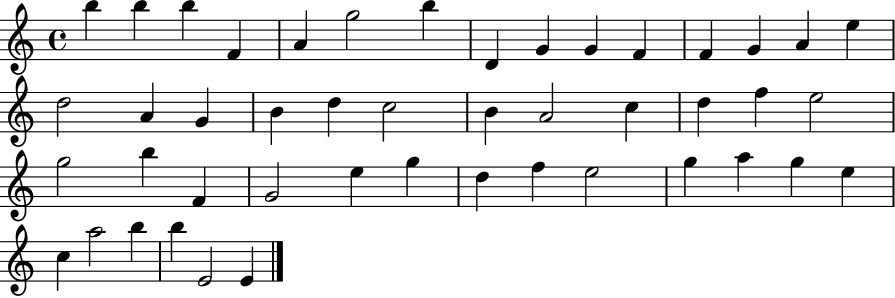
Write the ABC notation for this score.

X:1
T:
M:C
L:1/8
K:C
b2 b2 b2 F2 | A2 g4 b2 | D2 G2 G2 F2 | F2 G2 A2 e2 |
d4 A2 G2 | B2 d2 c4 | B2 A4 c2 | d2 f2 e4 |
g4 b2 F2 | G4 e2 g2 | d2 f2 e4 | g2 a2 g2 e2 |
c2 a4 b2 | b2 E4 E2 |]